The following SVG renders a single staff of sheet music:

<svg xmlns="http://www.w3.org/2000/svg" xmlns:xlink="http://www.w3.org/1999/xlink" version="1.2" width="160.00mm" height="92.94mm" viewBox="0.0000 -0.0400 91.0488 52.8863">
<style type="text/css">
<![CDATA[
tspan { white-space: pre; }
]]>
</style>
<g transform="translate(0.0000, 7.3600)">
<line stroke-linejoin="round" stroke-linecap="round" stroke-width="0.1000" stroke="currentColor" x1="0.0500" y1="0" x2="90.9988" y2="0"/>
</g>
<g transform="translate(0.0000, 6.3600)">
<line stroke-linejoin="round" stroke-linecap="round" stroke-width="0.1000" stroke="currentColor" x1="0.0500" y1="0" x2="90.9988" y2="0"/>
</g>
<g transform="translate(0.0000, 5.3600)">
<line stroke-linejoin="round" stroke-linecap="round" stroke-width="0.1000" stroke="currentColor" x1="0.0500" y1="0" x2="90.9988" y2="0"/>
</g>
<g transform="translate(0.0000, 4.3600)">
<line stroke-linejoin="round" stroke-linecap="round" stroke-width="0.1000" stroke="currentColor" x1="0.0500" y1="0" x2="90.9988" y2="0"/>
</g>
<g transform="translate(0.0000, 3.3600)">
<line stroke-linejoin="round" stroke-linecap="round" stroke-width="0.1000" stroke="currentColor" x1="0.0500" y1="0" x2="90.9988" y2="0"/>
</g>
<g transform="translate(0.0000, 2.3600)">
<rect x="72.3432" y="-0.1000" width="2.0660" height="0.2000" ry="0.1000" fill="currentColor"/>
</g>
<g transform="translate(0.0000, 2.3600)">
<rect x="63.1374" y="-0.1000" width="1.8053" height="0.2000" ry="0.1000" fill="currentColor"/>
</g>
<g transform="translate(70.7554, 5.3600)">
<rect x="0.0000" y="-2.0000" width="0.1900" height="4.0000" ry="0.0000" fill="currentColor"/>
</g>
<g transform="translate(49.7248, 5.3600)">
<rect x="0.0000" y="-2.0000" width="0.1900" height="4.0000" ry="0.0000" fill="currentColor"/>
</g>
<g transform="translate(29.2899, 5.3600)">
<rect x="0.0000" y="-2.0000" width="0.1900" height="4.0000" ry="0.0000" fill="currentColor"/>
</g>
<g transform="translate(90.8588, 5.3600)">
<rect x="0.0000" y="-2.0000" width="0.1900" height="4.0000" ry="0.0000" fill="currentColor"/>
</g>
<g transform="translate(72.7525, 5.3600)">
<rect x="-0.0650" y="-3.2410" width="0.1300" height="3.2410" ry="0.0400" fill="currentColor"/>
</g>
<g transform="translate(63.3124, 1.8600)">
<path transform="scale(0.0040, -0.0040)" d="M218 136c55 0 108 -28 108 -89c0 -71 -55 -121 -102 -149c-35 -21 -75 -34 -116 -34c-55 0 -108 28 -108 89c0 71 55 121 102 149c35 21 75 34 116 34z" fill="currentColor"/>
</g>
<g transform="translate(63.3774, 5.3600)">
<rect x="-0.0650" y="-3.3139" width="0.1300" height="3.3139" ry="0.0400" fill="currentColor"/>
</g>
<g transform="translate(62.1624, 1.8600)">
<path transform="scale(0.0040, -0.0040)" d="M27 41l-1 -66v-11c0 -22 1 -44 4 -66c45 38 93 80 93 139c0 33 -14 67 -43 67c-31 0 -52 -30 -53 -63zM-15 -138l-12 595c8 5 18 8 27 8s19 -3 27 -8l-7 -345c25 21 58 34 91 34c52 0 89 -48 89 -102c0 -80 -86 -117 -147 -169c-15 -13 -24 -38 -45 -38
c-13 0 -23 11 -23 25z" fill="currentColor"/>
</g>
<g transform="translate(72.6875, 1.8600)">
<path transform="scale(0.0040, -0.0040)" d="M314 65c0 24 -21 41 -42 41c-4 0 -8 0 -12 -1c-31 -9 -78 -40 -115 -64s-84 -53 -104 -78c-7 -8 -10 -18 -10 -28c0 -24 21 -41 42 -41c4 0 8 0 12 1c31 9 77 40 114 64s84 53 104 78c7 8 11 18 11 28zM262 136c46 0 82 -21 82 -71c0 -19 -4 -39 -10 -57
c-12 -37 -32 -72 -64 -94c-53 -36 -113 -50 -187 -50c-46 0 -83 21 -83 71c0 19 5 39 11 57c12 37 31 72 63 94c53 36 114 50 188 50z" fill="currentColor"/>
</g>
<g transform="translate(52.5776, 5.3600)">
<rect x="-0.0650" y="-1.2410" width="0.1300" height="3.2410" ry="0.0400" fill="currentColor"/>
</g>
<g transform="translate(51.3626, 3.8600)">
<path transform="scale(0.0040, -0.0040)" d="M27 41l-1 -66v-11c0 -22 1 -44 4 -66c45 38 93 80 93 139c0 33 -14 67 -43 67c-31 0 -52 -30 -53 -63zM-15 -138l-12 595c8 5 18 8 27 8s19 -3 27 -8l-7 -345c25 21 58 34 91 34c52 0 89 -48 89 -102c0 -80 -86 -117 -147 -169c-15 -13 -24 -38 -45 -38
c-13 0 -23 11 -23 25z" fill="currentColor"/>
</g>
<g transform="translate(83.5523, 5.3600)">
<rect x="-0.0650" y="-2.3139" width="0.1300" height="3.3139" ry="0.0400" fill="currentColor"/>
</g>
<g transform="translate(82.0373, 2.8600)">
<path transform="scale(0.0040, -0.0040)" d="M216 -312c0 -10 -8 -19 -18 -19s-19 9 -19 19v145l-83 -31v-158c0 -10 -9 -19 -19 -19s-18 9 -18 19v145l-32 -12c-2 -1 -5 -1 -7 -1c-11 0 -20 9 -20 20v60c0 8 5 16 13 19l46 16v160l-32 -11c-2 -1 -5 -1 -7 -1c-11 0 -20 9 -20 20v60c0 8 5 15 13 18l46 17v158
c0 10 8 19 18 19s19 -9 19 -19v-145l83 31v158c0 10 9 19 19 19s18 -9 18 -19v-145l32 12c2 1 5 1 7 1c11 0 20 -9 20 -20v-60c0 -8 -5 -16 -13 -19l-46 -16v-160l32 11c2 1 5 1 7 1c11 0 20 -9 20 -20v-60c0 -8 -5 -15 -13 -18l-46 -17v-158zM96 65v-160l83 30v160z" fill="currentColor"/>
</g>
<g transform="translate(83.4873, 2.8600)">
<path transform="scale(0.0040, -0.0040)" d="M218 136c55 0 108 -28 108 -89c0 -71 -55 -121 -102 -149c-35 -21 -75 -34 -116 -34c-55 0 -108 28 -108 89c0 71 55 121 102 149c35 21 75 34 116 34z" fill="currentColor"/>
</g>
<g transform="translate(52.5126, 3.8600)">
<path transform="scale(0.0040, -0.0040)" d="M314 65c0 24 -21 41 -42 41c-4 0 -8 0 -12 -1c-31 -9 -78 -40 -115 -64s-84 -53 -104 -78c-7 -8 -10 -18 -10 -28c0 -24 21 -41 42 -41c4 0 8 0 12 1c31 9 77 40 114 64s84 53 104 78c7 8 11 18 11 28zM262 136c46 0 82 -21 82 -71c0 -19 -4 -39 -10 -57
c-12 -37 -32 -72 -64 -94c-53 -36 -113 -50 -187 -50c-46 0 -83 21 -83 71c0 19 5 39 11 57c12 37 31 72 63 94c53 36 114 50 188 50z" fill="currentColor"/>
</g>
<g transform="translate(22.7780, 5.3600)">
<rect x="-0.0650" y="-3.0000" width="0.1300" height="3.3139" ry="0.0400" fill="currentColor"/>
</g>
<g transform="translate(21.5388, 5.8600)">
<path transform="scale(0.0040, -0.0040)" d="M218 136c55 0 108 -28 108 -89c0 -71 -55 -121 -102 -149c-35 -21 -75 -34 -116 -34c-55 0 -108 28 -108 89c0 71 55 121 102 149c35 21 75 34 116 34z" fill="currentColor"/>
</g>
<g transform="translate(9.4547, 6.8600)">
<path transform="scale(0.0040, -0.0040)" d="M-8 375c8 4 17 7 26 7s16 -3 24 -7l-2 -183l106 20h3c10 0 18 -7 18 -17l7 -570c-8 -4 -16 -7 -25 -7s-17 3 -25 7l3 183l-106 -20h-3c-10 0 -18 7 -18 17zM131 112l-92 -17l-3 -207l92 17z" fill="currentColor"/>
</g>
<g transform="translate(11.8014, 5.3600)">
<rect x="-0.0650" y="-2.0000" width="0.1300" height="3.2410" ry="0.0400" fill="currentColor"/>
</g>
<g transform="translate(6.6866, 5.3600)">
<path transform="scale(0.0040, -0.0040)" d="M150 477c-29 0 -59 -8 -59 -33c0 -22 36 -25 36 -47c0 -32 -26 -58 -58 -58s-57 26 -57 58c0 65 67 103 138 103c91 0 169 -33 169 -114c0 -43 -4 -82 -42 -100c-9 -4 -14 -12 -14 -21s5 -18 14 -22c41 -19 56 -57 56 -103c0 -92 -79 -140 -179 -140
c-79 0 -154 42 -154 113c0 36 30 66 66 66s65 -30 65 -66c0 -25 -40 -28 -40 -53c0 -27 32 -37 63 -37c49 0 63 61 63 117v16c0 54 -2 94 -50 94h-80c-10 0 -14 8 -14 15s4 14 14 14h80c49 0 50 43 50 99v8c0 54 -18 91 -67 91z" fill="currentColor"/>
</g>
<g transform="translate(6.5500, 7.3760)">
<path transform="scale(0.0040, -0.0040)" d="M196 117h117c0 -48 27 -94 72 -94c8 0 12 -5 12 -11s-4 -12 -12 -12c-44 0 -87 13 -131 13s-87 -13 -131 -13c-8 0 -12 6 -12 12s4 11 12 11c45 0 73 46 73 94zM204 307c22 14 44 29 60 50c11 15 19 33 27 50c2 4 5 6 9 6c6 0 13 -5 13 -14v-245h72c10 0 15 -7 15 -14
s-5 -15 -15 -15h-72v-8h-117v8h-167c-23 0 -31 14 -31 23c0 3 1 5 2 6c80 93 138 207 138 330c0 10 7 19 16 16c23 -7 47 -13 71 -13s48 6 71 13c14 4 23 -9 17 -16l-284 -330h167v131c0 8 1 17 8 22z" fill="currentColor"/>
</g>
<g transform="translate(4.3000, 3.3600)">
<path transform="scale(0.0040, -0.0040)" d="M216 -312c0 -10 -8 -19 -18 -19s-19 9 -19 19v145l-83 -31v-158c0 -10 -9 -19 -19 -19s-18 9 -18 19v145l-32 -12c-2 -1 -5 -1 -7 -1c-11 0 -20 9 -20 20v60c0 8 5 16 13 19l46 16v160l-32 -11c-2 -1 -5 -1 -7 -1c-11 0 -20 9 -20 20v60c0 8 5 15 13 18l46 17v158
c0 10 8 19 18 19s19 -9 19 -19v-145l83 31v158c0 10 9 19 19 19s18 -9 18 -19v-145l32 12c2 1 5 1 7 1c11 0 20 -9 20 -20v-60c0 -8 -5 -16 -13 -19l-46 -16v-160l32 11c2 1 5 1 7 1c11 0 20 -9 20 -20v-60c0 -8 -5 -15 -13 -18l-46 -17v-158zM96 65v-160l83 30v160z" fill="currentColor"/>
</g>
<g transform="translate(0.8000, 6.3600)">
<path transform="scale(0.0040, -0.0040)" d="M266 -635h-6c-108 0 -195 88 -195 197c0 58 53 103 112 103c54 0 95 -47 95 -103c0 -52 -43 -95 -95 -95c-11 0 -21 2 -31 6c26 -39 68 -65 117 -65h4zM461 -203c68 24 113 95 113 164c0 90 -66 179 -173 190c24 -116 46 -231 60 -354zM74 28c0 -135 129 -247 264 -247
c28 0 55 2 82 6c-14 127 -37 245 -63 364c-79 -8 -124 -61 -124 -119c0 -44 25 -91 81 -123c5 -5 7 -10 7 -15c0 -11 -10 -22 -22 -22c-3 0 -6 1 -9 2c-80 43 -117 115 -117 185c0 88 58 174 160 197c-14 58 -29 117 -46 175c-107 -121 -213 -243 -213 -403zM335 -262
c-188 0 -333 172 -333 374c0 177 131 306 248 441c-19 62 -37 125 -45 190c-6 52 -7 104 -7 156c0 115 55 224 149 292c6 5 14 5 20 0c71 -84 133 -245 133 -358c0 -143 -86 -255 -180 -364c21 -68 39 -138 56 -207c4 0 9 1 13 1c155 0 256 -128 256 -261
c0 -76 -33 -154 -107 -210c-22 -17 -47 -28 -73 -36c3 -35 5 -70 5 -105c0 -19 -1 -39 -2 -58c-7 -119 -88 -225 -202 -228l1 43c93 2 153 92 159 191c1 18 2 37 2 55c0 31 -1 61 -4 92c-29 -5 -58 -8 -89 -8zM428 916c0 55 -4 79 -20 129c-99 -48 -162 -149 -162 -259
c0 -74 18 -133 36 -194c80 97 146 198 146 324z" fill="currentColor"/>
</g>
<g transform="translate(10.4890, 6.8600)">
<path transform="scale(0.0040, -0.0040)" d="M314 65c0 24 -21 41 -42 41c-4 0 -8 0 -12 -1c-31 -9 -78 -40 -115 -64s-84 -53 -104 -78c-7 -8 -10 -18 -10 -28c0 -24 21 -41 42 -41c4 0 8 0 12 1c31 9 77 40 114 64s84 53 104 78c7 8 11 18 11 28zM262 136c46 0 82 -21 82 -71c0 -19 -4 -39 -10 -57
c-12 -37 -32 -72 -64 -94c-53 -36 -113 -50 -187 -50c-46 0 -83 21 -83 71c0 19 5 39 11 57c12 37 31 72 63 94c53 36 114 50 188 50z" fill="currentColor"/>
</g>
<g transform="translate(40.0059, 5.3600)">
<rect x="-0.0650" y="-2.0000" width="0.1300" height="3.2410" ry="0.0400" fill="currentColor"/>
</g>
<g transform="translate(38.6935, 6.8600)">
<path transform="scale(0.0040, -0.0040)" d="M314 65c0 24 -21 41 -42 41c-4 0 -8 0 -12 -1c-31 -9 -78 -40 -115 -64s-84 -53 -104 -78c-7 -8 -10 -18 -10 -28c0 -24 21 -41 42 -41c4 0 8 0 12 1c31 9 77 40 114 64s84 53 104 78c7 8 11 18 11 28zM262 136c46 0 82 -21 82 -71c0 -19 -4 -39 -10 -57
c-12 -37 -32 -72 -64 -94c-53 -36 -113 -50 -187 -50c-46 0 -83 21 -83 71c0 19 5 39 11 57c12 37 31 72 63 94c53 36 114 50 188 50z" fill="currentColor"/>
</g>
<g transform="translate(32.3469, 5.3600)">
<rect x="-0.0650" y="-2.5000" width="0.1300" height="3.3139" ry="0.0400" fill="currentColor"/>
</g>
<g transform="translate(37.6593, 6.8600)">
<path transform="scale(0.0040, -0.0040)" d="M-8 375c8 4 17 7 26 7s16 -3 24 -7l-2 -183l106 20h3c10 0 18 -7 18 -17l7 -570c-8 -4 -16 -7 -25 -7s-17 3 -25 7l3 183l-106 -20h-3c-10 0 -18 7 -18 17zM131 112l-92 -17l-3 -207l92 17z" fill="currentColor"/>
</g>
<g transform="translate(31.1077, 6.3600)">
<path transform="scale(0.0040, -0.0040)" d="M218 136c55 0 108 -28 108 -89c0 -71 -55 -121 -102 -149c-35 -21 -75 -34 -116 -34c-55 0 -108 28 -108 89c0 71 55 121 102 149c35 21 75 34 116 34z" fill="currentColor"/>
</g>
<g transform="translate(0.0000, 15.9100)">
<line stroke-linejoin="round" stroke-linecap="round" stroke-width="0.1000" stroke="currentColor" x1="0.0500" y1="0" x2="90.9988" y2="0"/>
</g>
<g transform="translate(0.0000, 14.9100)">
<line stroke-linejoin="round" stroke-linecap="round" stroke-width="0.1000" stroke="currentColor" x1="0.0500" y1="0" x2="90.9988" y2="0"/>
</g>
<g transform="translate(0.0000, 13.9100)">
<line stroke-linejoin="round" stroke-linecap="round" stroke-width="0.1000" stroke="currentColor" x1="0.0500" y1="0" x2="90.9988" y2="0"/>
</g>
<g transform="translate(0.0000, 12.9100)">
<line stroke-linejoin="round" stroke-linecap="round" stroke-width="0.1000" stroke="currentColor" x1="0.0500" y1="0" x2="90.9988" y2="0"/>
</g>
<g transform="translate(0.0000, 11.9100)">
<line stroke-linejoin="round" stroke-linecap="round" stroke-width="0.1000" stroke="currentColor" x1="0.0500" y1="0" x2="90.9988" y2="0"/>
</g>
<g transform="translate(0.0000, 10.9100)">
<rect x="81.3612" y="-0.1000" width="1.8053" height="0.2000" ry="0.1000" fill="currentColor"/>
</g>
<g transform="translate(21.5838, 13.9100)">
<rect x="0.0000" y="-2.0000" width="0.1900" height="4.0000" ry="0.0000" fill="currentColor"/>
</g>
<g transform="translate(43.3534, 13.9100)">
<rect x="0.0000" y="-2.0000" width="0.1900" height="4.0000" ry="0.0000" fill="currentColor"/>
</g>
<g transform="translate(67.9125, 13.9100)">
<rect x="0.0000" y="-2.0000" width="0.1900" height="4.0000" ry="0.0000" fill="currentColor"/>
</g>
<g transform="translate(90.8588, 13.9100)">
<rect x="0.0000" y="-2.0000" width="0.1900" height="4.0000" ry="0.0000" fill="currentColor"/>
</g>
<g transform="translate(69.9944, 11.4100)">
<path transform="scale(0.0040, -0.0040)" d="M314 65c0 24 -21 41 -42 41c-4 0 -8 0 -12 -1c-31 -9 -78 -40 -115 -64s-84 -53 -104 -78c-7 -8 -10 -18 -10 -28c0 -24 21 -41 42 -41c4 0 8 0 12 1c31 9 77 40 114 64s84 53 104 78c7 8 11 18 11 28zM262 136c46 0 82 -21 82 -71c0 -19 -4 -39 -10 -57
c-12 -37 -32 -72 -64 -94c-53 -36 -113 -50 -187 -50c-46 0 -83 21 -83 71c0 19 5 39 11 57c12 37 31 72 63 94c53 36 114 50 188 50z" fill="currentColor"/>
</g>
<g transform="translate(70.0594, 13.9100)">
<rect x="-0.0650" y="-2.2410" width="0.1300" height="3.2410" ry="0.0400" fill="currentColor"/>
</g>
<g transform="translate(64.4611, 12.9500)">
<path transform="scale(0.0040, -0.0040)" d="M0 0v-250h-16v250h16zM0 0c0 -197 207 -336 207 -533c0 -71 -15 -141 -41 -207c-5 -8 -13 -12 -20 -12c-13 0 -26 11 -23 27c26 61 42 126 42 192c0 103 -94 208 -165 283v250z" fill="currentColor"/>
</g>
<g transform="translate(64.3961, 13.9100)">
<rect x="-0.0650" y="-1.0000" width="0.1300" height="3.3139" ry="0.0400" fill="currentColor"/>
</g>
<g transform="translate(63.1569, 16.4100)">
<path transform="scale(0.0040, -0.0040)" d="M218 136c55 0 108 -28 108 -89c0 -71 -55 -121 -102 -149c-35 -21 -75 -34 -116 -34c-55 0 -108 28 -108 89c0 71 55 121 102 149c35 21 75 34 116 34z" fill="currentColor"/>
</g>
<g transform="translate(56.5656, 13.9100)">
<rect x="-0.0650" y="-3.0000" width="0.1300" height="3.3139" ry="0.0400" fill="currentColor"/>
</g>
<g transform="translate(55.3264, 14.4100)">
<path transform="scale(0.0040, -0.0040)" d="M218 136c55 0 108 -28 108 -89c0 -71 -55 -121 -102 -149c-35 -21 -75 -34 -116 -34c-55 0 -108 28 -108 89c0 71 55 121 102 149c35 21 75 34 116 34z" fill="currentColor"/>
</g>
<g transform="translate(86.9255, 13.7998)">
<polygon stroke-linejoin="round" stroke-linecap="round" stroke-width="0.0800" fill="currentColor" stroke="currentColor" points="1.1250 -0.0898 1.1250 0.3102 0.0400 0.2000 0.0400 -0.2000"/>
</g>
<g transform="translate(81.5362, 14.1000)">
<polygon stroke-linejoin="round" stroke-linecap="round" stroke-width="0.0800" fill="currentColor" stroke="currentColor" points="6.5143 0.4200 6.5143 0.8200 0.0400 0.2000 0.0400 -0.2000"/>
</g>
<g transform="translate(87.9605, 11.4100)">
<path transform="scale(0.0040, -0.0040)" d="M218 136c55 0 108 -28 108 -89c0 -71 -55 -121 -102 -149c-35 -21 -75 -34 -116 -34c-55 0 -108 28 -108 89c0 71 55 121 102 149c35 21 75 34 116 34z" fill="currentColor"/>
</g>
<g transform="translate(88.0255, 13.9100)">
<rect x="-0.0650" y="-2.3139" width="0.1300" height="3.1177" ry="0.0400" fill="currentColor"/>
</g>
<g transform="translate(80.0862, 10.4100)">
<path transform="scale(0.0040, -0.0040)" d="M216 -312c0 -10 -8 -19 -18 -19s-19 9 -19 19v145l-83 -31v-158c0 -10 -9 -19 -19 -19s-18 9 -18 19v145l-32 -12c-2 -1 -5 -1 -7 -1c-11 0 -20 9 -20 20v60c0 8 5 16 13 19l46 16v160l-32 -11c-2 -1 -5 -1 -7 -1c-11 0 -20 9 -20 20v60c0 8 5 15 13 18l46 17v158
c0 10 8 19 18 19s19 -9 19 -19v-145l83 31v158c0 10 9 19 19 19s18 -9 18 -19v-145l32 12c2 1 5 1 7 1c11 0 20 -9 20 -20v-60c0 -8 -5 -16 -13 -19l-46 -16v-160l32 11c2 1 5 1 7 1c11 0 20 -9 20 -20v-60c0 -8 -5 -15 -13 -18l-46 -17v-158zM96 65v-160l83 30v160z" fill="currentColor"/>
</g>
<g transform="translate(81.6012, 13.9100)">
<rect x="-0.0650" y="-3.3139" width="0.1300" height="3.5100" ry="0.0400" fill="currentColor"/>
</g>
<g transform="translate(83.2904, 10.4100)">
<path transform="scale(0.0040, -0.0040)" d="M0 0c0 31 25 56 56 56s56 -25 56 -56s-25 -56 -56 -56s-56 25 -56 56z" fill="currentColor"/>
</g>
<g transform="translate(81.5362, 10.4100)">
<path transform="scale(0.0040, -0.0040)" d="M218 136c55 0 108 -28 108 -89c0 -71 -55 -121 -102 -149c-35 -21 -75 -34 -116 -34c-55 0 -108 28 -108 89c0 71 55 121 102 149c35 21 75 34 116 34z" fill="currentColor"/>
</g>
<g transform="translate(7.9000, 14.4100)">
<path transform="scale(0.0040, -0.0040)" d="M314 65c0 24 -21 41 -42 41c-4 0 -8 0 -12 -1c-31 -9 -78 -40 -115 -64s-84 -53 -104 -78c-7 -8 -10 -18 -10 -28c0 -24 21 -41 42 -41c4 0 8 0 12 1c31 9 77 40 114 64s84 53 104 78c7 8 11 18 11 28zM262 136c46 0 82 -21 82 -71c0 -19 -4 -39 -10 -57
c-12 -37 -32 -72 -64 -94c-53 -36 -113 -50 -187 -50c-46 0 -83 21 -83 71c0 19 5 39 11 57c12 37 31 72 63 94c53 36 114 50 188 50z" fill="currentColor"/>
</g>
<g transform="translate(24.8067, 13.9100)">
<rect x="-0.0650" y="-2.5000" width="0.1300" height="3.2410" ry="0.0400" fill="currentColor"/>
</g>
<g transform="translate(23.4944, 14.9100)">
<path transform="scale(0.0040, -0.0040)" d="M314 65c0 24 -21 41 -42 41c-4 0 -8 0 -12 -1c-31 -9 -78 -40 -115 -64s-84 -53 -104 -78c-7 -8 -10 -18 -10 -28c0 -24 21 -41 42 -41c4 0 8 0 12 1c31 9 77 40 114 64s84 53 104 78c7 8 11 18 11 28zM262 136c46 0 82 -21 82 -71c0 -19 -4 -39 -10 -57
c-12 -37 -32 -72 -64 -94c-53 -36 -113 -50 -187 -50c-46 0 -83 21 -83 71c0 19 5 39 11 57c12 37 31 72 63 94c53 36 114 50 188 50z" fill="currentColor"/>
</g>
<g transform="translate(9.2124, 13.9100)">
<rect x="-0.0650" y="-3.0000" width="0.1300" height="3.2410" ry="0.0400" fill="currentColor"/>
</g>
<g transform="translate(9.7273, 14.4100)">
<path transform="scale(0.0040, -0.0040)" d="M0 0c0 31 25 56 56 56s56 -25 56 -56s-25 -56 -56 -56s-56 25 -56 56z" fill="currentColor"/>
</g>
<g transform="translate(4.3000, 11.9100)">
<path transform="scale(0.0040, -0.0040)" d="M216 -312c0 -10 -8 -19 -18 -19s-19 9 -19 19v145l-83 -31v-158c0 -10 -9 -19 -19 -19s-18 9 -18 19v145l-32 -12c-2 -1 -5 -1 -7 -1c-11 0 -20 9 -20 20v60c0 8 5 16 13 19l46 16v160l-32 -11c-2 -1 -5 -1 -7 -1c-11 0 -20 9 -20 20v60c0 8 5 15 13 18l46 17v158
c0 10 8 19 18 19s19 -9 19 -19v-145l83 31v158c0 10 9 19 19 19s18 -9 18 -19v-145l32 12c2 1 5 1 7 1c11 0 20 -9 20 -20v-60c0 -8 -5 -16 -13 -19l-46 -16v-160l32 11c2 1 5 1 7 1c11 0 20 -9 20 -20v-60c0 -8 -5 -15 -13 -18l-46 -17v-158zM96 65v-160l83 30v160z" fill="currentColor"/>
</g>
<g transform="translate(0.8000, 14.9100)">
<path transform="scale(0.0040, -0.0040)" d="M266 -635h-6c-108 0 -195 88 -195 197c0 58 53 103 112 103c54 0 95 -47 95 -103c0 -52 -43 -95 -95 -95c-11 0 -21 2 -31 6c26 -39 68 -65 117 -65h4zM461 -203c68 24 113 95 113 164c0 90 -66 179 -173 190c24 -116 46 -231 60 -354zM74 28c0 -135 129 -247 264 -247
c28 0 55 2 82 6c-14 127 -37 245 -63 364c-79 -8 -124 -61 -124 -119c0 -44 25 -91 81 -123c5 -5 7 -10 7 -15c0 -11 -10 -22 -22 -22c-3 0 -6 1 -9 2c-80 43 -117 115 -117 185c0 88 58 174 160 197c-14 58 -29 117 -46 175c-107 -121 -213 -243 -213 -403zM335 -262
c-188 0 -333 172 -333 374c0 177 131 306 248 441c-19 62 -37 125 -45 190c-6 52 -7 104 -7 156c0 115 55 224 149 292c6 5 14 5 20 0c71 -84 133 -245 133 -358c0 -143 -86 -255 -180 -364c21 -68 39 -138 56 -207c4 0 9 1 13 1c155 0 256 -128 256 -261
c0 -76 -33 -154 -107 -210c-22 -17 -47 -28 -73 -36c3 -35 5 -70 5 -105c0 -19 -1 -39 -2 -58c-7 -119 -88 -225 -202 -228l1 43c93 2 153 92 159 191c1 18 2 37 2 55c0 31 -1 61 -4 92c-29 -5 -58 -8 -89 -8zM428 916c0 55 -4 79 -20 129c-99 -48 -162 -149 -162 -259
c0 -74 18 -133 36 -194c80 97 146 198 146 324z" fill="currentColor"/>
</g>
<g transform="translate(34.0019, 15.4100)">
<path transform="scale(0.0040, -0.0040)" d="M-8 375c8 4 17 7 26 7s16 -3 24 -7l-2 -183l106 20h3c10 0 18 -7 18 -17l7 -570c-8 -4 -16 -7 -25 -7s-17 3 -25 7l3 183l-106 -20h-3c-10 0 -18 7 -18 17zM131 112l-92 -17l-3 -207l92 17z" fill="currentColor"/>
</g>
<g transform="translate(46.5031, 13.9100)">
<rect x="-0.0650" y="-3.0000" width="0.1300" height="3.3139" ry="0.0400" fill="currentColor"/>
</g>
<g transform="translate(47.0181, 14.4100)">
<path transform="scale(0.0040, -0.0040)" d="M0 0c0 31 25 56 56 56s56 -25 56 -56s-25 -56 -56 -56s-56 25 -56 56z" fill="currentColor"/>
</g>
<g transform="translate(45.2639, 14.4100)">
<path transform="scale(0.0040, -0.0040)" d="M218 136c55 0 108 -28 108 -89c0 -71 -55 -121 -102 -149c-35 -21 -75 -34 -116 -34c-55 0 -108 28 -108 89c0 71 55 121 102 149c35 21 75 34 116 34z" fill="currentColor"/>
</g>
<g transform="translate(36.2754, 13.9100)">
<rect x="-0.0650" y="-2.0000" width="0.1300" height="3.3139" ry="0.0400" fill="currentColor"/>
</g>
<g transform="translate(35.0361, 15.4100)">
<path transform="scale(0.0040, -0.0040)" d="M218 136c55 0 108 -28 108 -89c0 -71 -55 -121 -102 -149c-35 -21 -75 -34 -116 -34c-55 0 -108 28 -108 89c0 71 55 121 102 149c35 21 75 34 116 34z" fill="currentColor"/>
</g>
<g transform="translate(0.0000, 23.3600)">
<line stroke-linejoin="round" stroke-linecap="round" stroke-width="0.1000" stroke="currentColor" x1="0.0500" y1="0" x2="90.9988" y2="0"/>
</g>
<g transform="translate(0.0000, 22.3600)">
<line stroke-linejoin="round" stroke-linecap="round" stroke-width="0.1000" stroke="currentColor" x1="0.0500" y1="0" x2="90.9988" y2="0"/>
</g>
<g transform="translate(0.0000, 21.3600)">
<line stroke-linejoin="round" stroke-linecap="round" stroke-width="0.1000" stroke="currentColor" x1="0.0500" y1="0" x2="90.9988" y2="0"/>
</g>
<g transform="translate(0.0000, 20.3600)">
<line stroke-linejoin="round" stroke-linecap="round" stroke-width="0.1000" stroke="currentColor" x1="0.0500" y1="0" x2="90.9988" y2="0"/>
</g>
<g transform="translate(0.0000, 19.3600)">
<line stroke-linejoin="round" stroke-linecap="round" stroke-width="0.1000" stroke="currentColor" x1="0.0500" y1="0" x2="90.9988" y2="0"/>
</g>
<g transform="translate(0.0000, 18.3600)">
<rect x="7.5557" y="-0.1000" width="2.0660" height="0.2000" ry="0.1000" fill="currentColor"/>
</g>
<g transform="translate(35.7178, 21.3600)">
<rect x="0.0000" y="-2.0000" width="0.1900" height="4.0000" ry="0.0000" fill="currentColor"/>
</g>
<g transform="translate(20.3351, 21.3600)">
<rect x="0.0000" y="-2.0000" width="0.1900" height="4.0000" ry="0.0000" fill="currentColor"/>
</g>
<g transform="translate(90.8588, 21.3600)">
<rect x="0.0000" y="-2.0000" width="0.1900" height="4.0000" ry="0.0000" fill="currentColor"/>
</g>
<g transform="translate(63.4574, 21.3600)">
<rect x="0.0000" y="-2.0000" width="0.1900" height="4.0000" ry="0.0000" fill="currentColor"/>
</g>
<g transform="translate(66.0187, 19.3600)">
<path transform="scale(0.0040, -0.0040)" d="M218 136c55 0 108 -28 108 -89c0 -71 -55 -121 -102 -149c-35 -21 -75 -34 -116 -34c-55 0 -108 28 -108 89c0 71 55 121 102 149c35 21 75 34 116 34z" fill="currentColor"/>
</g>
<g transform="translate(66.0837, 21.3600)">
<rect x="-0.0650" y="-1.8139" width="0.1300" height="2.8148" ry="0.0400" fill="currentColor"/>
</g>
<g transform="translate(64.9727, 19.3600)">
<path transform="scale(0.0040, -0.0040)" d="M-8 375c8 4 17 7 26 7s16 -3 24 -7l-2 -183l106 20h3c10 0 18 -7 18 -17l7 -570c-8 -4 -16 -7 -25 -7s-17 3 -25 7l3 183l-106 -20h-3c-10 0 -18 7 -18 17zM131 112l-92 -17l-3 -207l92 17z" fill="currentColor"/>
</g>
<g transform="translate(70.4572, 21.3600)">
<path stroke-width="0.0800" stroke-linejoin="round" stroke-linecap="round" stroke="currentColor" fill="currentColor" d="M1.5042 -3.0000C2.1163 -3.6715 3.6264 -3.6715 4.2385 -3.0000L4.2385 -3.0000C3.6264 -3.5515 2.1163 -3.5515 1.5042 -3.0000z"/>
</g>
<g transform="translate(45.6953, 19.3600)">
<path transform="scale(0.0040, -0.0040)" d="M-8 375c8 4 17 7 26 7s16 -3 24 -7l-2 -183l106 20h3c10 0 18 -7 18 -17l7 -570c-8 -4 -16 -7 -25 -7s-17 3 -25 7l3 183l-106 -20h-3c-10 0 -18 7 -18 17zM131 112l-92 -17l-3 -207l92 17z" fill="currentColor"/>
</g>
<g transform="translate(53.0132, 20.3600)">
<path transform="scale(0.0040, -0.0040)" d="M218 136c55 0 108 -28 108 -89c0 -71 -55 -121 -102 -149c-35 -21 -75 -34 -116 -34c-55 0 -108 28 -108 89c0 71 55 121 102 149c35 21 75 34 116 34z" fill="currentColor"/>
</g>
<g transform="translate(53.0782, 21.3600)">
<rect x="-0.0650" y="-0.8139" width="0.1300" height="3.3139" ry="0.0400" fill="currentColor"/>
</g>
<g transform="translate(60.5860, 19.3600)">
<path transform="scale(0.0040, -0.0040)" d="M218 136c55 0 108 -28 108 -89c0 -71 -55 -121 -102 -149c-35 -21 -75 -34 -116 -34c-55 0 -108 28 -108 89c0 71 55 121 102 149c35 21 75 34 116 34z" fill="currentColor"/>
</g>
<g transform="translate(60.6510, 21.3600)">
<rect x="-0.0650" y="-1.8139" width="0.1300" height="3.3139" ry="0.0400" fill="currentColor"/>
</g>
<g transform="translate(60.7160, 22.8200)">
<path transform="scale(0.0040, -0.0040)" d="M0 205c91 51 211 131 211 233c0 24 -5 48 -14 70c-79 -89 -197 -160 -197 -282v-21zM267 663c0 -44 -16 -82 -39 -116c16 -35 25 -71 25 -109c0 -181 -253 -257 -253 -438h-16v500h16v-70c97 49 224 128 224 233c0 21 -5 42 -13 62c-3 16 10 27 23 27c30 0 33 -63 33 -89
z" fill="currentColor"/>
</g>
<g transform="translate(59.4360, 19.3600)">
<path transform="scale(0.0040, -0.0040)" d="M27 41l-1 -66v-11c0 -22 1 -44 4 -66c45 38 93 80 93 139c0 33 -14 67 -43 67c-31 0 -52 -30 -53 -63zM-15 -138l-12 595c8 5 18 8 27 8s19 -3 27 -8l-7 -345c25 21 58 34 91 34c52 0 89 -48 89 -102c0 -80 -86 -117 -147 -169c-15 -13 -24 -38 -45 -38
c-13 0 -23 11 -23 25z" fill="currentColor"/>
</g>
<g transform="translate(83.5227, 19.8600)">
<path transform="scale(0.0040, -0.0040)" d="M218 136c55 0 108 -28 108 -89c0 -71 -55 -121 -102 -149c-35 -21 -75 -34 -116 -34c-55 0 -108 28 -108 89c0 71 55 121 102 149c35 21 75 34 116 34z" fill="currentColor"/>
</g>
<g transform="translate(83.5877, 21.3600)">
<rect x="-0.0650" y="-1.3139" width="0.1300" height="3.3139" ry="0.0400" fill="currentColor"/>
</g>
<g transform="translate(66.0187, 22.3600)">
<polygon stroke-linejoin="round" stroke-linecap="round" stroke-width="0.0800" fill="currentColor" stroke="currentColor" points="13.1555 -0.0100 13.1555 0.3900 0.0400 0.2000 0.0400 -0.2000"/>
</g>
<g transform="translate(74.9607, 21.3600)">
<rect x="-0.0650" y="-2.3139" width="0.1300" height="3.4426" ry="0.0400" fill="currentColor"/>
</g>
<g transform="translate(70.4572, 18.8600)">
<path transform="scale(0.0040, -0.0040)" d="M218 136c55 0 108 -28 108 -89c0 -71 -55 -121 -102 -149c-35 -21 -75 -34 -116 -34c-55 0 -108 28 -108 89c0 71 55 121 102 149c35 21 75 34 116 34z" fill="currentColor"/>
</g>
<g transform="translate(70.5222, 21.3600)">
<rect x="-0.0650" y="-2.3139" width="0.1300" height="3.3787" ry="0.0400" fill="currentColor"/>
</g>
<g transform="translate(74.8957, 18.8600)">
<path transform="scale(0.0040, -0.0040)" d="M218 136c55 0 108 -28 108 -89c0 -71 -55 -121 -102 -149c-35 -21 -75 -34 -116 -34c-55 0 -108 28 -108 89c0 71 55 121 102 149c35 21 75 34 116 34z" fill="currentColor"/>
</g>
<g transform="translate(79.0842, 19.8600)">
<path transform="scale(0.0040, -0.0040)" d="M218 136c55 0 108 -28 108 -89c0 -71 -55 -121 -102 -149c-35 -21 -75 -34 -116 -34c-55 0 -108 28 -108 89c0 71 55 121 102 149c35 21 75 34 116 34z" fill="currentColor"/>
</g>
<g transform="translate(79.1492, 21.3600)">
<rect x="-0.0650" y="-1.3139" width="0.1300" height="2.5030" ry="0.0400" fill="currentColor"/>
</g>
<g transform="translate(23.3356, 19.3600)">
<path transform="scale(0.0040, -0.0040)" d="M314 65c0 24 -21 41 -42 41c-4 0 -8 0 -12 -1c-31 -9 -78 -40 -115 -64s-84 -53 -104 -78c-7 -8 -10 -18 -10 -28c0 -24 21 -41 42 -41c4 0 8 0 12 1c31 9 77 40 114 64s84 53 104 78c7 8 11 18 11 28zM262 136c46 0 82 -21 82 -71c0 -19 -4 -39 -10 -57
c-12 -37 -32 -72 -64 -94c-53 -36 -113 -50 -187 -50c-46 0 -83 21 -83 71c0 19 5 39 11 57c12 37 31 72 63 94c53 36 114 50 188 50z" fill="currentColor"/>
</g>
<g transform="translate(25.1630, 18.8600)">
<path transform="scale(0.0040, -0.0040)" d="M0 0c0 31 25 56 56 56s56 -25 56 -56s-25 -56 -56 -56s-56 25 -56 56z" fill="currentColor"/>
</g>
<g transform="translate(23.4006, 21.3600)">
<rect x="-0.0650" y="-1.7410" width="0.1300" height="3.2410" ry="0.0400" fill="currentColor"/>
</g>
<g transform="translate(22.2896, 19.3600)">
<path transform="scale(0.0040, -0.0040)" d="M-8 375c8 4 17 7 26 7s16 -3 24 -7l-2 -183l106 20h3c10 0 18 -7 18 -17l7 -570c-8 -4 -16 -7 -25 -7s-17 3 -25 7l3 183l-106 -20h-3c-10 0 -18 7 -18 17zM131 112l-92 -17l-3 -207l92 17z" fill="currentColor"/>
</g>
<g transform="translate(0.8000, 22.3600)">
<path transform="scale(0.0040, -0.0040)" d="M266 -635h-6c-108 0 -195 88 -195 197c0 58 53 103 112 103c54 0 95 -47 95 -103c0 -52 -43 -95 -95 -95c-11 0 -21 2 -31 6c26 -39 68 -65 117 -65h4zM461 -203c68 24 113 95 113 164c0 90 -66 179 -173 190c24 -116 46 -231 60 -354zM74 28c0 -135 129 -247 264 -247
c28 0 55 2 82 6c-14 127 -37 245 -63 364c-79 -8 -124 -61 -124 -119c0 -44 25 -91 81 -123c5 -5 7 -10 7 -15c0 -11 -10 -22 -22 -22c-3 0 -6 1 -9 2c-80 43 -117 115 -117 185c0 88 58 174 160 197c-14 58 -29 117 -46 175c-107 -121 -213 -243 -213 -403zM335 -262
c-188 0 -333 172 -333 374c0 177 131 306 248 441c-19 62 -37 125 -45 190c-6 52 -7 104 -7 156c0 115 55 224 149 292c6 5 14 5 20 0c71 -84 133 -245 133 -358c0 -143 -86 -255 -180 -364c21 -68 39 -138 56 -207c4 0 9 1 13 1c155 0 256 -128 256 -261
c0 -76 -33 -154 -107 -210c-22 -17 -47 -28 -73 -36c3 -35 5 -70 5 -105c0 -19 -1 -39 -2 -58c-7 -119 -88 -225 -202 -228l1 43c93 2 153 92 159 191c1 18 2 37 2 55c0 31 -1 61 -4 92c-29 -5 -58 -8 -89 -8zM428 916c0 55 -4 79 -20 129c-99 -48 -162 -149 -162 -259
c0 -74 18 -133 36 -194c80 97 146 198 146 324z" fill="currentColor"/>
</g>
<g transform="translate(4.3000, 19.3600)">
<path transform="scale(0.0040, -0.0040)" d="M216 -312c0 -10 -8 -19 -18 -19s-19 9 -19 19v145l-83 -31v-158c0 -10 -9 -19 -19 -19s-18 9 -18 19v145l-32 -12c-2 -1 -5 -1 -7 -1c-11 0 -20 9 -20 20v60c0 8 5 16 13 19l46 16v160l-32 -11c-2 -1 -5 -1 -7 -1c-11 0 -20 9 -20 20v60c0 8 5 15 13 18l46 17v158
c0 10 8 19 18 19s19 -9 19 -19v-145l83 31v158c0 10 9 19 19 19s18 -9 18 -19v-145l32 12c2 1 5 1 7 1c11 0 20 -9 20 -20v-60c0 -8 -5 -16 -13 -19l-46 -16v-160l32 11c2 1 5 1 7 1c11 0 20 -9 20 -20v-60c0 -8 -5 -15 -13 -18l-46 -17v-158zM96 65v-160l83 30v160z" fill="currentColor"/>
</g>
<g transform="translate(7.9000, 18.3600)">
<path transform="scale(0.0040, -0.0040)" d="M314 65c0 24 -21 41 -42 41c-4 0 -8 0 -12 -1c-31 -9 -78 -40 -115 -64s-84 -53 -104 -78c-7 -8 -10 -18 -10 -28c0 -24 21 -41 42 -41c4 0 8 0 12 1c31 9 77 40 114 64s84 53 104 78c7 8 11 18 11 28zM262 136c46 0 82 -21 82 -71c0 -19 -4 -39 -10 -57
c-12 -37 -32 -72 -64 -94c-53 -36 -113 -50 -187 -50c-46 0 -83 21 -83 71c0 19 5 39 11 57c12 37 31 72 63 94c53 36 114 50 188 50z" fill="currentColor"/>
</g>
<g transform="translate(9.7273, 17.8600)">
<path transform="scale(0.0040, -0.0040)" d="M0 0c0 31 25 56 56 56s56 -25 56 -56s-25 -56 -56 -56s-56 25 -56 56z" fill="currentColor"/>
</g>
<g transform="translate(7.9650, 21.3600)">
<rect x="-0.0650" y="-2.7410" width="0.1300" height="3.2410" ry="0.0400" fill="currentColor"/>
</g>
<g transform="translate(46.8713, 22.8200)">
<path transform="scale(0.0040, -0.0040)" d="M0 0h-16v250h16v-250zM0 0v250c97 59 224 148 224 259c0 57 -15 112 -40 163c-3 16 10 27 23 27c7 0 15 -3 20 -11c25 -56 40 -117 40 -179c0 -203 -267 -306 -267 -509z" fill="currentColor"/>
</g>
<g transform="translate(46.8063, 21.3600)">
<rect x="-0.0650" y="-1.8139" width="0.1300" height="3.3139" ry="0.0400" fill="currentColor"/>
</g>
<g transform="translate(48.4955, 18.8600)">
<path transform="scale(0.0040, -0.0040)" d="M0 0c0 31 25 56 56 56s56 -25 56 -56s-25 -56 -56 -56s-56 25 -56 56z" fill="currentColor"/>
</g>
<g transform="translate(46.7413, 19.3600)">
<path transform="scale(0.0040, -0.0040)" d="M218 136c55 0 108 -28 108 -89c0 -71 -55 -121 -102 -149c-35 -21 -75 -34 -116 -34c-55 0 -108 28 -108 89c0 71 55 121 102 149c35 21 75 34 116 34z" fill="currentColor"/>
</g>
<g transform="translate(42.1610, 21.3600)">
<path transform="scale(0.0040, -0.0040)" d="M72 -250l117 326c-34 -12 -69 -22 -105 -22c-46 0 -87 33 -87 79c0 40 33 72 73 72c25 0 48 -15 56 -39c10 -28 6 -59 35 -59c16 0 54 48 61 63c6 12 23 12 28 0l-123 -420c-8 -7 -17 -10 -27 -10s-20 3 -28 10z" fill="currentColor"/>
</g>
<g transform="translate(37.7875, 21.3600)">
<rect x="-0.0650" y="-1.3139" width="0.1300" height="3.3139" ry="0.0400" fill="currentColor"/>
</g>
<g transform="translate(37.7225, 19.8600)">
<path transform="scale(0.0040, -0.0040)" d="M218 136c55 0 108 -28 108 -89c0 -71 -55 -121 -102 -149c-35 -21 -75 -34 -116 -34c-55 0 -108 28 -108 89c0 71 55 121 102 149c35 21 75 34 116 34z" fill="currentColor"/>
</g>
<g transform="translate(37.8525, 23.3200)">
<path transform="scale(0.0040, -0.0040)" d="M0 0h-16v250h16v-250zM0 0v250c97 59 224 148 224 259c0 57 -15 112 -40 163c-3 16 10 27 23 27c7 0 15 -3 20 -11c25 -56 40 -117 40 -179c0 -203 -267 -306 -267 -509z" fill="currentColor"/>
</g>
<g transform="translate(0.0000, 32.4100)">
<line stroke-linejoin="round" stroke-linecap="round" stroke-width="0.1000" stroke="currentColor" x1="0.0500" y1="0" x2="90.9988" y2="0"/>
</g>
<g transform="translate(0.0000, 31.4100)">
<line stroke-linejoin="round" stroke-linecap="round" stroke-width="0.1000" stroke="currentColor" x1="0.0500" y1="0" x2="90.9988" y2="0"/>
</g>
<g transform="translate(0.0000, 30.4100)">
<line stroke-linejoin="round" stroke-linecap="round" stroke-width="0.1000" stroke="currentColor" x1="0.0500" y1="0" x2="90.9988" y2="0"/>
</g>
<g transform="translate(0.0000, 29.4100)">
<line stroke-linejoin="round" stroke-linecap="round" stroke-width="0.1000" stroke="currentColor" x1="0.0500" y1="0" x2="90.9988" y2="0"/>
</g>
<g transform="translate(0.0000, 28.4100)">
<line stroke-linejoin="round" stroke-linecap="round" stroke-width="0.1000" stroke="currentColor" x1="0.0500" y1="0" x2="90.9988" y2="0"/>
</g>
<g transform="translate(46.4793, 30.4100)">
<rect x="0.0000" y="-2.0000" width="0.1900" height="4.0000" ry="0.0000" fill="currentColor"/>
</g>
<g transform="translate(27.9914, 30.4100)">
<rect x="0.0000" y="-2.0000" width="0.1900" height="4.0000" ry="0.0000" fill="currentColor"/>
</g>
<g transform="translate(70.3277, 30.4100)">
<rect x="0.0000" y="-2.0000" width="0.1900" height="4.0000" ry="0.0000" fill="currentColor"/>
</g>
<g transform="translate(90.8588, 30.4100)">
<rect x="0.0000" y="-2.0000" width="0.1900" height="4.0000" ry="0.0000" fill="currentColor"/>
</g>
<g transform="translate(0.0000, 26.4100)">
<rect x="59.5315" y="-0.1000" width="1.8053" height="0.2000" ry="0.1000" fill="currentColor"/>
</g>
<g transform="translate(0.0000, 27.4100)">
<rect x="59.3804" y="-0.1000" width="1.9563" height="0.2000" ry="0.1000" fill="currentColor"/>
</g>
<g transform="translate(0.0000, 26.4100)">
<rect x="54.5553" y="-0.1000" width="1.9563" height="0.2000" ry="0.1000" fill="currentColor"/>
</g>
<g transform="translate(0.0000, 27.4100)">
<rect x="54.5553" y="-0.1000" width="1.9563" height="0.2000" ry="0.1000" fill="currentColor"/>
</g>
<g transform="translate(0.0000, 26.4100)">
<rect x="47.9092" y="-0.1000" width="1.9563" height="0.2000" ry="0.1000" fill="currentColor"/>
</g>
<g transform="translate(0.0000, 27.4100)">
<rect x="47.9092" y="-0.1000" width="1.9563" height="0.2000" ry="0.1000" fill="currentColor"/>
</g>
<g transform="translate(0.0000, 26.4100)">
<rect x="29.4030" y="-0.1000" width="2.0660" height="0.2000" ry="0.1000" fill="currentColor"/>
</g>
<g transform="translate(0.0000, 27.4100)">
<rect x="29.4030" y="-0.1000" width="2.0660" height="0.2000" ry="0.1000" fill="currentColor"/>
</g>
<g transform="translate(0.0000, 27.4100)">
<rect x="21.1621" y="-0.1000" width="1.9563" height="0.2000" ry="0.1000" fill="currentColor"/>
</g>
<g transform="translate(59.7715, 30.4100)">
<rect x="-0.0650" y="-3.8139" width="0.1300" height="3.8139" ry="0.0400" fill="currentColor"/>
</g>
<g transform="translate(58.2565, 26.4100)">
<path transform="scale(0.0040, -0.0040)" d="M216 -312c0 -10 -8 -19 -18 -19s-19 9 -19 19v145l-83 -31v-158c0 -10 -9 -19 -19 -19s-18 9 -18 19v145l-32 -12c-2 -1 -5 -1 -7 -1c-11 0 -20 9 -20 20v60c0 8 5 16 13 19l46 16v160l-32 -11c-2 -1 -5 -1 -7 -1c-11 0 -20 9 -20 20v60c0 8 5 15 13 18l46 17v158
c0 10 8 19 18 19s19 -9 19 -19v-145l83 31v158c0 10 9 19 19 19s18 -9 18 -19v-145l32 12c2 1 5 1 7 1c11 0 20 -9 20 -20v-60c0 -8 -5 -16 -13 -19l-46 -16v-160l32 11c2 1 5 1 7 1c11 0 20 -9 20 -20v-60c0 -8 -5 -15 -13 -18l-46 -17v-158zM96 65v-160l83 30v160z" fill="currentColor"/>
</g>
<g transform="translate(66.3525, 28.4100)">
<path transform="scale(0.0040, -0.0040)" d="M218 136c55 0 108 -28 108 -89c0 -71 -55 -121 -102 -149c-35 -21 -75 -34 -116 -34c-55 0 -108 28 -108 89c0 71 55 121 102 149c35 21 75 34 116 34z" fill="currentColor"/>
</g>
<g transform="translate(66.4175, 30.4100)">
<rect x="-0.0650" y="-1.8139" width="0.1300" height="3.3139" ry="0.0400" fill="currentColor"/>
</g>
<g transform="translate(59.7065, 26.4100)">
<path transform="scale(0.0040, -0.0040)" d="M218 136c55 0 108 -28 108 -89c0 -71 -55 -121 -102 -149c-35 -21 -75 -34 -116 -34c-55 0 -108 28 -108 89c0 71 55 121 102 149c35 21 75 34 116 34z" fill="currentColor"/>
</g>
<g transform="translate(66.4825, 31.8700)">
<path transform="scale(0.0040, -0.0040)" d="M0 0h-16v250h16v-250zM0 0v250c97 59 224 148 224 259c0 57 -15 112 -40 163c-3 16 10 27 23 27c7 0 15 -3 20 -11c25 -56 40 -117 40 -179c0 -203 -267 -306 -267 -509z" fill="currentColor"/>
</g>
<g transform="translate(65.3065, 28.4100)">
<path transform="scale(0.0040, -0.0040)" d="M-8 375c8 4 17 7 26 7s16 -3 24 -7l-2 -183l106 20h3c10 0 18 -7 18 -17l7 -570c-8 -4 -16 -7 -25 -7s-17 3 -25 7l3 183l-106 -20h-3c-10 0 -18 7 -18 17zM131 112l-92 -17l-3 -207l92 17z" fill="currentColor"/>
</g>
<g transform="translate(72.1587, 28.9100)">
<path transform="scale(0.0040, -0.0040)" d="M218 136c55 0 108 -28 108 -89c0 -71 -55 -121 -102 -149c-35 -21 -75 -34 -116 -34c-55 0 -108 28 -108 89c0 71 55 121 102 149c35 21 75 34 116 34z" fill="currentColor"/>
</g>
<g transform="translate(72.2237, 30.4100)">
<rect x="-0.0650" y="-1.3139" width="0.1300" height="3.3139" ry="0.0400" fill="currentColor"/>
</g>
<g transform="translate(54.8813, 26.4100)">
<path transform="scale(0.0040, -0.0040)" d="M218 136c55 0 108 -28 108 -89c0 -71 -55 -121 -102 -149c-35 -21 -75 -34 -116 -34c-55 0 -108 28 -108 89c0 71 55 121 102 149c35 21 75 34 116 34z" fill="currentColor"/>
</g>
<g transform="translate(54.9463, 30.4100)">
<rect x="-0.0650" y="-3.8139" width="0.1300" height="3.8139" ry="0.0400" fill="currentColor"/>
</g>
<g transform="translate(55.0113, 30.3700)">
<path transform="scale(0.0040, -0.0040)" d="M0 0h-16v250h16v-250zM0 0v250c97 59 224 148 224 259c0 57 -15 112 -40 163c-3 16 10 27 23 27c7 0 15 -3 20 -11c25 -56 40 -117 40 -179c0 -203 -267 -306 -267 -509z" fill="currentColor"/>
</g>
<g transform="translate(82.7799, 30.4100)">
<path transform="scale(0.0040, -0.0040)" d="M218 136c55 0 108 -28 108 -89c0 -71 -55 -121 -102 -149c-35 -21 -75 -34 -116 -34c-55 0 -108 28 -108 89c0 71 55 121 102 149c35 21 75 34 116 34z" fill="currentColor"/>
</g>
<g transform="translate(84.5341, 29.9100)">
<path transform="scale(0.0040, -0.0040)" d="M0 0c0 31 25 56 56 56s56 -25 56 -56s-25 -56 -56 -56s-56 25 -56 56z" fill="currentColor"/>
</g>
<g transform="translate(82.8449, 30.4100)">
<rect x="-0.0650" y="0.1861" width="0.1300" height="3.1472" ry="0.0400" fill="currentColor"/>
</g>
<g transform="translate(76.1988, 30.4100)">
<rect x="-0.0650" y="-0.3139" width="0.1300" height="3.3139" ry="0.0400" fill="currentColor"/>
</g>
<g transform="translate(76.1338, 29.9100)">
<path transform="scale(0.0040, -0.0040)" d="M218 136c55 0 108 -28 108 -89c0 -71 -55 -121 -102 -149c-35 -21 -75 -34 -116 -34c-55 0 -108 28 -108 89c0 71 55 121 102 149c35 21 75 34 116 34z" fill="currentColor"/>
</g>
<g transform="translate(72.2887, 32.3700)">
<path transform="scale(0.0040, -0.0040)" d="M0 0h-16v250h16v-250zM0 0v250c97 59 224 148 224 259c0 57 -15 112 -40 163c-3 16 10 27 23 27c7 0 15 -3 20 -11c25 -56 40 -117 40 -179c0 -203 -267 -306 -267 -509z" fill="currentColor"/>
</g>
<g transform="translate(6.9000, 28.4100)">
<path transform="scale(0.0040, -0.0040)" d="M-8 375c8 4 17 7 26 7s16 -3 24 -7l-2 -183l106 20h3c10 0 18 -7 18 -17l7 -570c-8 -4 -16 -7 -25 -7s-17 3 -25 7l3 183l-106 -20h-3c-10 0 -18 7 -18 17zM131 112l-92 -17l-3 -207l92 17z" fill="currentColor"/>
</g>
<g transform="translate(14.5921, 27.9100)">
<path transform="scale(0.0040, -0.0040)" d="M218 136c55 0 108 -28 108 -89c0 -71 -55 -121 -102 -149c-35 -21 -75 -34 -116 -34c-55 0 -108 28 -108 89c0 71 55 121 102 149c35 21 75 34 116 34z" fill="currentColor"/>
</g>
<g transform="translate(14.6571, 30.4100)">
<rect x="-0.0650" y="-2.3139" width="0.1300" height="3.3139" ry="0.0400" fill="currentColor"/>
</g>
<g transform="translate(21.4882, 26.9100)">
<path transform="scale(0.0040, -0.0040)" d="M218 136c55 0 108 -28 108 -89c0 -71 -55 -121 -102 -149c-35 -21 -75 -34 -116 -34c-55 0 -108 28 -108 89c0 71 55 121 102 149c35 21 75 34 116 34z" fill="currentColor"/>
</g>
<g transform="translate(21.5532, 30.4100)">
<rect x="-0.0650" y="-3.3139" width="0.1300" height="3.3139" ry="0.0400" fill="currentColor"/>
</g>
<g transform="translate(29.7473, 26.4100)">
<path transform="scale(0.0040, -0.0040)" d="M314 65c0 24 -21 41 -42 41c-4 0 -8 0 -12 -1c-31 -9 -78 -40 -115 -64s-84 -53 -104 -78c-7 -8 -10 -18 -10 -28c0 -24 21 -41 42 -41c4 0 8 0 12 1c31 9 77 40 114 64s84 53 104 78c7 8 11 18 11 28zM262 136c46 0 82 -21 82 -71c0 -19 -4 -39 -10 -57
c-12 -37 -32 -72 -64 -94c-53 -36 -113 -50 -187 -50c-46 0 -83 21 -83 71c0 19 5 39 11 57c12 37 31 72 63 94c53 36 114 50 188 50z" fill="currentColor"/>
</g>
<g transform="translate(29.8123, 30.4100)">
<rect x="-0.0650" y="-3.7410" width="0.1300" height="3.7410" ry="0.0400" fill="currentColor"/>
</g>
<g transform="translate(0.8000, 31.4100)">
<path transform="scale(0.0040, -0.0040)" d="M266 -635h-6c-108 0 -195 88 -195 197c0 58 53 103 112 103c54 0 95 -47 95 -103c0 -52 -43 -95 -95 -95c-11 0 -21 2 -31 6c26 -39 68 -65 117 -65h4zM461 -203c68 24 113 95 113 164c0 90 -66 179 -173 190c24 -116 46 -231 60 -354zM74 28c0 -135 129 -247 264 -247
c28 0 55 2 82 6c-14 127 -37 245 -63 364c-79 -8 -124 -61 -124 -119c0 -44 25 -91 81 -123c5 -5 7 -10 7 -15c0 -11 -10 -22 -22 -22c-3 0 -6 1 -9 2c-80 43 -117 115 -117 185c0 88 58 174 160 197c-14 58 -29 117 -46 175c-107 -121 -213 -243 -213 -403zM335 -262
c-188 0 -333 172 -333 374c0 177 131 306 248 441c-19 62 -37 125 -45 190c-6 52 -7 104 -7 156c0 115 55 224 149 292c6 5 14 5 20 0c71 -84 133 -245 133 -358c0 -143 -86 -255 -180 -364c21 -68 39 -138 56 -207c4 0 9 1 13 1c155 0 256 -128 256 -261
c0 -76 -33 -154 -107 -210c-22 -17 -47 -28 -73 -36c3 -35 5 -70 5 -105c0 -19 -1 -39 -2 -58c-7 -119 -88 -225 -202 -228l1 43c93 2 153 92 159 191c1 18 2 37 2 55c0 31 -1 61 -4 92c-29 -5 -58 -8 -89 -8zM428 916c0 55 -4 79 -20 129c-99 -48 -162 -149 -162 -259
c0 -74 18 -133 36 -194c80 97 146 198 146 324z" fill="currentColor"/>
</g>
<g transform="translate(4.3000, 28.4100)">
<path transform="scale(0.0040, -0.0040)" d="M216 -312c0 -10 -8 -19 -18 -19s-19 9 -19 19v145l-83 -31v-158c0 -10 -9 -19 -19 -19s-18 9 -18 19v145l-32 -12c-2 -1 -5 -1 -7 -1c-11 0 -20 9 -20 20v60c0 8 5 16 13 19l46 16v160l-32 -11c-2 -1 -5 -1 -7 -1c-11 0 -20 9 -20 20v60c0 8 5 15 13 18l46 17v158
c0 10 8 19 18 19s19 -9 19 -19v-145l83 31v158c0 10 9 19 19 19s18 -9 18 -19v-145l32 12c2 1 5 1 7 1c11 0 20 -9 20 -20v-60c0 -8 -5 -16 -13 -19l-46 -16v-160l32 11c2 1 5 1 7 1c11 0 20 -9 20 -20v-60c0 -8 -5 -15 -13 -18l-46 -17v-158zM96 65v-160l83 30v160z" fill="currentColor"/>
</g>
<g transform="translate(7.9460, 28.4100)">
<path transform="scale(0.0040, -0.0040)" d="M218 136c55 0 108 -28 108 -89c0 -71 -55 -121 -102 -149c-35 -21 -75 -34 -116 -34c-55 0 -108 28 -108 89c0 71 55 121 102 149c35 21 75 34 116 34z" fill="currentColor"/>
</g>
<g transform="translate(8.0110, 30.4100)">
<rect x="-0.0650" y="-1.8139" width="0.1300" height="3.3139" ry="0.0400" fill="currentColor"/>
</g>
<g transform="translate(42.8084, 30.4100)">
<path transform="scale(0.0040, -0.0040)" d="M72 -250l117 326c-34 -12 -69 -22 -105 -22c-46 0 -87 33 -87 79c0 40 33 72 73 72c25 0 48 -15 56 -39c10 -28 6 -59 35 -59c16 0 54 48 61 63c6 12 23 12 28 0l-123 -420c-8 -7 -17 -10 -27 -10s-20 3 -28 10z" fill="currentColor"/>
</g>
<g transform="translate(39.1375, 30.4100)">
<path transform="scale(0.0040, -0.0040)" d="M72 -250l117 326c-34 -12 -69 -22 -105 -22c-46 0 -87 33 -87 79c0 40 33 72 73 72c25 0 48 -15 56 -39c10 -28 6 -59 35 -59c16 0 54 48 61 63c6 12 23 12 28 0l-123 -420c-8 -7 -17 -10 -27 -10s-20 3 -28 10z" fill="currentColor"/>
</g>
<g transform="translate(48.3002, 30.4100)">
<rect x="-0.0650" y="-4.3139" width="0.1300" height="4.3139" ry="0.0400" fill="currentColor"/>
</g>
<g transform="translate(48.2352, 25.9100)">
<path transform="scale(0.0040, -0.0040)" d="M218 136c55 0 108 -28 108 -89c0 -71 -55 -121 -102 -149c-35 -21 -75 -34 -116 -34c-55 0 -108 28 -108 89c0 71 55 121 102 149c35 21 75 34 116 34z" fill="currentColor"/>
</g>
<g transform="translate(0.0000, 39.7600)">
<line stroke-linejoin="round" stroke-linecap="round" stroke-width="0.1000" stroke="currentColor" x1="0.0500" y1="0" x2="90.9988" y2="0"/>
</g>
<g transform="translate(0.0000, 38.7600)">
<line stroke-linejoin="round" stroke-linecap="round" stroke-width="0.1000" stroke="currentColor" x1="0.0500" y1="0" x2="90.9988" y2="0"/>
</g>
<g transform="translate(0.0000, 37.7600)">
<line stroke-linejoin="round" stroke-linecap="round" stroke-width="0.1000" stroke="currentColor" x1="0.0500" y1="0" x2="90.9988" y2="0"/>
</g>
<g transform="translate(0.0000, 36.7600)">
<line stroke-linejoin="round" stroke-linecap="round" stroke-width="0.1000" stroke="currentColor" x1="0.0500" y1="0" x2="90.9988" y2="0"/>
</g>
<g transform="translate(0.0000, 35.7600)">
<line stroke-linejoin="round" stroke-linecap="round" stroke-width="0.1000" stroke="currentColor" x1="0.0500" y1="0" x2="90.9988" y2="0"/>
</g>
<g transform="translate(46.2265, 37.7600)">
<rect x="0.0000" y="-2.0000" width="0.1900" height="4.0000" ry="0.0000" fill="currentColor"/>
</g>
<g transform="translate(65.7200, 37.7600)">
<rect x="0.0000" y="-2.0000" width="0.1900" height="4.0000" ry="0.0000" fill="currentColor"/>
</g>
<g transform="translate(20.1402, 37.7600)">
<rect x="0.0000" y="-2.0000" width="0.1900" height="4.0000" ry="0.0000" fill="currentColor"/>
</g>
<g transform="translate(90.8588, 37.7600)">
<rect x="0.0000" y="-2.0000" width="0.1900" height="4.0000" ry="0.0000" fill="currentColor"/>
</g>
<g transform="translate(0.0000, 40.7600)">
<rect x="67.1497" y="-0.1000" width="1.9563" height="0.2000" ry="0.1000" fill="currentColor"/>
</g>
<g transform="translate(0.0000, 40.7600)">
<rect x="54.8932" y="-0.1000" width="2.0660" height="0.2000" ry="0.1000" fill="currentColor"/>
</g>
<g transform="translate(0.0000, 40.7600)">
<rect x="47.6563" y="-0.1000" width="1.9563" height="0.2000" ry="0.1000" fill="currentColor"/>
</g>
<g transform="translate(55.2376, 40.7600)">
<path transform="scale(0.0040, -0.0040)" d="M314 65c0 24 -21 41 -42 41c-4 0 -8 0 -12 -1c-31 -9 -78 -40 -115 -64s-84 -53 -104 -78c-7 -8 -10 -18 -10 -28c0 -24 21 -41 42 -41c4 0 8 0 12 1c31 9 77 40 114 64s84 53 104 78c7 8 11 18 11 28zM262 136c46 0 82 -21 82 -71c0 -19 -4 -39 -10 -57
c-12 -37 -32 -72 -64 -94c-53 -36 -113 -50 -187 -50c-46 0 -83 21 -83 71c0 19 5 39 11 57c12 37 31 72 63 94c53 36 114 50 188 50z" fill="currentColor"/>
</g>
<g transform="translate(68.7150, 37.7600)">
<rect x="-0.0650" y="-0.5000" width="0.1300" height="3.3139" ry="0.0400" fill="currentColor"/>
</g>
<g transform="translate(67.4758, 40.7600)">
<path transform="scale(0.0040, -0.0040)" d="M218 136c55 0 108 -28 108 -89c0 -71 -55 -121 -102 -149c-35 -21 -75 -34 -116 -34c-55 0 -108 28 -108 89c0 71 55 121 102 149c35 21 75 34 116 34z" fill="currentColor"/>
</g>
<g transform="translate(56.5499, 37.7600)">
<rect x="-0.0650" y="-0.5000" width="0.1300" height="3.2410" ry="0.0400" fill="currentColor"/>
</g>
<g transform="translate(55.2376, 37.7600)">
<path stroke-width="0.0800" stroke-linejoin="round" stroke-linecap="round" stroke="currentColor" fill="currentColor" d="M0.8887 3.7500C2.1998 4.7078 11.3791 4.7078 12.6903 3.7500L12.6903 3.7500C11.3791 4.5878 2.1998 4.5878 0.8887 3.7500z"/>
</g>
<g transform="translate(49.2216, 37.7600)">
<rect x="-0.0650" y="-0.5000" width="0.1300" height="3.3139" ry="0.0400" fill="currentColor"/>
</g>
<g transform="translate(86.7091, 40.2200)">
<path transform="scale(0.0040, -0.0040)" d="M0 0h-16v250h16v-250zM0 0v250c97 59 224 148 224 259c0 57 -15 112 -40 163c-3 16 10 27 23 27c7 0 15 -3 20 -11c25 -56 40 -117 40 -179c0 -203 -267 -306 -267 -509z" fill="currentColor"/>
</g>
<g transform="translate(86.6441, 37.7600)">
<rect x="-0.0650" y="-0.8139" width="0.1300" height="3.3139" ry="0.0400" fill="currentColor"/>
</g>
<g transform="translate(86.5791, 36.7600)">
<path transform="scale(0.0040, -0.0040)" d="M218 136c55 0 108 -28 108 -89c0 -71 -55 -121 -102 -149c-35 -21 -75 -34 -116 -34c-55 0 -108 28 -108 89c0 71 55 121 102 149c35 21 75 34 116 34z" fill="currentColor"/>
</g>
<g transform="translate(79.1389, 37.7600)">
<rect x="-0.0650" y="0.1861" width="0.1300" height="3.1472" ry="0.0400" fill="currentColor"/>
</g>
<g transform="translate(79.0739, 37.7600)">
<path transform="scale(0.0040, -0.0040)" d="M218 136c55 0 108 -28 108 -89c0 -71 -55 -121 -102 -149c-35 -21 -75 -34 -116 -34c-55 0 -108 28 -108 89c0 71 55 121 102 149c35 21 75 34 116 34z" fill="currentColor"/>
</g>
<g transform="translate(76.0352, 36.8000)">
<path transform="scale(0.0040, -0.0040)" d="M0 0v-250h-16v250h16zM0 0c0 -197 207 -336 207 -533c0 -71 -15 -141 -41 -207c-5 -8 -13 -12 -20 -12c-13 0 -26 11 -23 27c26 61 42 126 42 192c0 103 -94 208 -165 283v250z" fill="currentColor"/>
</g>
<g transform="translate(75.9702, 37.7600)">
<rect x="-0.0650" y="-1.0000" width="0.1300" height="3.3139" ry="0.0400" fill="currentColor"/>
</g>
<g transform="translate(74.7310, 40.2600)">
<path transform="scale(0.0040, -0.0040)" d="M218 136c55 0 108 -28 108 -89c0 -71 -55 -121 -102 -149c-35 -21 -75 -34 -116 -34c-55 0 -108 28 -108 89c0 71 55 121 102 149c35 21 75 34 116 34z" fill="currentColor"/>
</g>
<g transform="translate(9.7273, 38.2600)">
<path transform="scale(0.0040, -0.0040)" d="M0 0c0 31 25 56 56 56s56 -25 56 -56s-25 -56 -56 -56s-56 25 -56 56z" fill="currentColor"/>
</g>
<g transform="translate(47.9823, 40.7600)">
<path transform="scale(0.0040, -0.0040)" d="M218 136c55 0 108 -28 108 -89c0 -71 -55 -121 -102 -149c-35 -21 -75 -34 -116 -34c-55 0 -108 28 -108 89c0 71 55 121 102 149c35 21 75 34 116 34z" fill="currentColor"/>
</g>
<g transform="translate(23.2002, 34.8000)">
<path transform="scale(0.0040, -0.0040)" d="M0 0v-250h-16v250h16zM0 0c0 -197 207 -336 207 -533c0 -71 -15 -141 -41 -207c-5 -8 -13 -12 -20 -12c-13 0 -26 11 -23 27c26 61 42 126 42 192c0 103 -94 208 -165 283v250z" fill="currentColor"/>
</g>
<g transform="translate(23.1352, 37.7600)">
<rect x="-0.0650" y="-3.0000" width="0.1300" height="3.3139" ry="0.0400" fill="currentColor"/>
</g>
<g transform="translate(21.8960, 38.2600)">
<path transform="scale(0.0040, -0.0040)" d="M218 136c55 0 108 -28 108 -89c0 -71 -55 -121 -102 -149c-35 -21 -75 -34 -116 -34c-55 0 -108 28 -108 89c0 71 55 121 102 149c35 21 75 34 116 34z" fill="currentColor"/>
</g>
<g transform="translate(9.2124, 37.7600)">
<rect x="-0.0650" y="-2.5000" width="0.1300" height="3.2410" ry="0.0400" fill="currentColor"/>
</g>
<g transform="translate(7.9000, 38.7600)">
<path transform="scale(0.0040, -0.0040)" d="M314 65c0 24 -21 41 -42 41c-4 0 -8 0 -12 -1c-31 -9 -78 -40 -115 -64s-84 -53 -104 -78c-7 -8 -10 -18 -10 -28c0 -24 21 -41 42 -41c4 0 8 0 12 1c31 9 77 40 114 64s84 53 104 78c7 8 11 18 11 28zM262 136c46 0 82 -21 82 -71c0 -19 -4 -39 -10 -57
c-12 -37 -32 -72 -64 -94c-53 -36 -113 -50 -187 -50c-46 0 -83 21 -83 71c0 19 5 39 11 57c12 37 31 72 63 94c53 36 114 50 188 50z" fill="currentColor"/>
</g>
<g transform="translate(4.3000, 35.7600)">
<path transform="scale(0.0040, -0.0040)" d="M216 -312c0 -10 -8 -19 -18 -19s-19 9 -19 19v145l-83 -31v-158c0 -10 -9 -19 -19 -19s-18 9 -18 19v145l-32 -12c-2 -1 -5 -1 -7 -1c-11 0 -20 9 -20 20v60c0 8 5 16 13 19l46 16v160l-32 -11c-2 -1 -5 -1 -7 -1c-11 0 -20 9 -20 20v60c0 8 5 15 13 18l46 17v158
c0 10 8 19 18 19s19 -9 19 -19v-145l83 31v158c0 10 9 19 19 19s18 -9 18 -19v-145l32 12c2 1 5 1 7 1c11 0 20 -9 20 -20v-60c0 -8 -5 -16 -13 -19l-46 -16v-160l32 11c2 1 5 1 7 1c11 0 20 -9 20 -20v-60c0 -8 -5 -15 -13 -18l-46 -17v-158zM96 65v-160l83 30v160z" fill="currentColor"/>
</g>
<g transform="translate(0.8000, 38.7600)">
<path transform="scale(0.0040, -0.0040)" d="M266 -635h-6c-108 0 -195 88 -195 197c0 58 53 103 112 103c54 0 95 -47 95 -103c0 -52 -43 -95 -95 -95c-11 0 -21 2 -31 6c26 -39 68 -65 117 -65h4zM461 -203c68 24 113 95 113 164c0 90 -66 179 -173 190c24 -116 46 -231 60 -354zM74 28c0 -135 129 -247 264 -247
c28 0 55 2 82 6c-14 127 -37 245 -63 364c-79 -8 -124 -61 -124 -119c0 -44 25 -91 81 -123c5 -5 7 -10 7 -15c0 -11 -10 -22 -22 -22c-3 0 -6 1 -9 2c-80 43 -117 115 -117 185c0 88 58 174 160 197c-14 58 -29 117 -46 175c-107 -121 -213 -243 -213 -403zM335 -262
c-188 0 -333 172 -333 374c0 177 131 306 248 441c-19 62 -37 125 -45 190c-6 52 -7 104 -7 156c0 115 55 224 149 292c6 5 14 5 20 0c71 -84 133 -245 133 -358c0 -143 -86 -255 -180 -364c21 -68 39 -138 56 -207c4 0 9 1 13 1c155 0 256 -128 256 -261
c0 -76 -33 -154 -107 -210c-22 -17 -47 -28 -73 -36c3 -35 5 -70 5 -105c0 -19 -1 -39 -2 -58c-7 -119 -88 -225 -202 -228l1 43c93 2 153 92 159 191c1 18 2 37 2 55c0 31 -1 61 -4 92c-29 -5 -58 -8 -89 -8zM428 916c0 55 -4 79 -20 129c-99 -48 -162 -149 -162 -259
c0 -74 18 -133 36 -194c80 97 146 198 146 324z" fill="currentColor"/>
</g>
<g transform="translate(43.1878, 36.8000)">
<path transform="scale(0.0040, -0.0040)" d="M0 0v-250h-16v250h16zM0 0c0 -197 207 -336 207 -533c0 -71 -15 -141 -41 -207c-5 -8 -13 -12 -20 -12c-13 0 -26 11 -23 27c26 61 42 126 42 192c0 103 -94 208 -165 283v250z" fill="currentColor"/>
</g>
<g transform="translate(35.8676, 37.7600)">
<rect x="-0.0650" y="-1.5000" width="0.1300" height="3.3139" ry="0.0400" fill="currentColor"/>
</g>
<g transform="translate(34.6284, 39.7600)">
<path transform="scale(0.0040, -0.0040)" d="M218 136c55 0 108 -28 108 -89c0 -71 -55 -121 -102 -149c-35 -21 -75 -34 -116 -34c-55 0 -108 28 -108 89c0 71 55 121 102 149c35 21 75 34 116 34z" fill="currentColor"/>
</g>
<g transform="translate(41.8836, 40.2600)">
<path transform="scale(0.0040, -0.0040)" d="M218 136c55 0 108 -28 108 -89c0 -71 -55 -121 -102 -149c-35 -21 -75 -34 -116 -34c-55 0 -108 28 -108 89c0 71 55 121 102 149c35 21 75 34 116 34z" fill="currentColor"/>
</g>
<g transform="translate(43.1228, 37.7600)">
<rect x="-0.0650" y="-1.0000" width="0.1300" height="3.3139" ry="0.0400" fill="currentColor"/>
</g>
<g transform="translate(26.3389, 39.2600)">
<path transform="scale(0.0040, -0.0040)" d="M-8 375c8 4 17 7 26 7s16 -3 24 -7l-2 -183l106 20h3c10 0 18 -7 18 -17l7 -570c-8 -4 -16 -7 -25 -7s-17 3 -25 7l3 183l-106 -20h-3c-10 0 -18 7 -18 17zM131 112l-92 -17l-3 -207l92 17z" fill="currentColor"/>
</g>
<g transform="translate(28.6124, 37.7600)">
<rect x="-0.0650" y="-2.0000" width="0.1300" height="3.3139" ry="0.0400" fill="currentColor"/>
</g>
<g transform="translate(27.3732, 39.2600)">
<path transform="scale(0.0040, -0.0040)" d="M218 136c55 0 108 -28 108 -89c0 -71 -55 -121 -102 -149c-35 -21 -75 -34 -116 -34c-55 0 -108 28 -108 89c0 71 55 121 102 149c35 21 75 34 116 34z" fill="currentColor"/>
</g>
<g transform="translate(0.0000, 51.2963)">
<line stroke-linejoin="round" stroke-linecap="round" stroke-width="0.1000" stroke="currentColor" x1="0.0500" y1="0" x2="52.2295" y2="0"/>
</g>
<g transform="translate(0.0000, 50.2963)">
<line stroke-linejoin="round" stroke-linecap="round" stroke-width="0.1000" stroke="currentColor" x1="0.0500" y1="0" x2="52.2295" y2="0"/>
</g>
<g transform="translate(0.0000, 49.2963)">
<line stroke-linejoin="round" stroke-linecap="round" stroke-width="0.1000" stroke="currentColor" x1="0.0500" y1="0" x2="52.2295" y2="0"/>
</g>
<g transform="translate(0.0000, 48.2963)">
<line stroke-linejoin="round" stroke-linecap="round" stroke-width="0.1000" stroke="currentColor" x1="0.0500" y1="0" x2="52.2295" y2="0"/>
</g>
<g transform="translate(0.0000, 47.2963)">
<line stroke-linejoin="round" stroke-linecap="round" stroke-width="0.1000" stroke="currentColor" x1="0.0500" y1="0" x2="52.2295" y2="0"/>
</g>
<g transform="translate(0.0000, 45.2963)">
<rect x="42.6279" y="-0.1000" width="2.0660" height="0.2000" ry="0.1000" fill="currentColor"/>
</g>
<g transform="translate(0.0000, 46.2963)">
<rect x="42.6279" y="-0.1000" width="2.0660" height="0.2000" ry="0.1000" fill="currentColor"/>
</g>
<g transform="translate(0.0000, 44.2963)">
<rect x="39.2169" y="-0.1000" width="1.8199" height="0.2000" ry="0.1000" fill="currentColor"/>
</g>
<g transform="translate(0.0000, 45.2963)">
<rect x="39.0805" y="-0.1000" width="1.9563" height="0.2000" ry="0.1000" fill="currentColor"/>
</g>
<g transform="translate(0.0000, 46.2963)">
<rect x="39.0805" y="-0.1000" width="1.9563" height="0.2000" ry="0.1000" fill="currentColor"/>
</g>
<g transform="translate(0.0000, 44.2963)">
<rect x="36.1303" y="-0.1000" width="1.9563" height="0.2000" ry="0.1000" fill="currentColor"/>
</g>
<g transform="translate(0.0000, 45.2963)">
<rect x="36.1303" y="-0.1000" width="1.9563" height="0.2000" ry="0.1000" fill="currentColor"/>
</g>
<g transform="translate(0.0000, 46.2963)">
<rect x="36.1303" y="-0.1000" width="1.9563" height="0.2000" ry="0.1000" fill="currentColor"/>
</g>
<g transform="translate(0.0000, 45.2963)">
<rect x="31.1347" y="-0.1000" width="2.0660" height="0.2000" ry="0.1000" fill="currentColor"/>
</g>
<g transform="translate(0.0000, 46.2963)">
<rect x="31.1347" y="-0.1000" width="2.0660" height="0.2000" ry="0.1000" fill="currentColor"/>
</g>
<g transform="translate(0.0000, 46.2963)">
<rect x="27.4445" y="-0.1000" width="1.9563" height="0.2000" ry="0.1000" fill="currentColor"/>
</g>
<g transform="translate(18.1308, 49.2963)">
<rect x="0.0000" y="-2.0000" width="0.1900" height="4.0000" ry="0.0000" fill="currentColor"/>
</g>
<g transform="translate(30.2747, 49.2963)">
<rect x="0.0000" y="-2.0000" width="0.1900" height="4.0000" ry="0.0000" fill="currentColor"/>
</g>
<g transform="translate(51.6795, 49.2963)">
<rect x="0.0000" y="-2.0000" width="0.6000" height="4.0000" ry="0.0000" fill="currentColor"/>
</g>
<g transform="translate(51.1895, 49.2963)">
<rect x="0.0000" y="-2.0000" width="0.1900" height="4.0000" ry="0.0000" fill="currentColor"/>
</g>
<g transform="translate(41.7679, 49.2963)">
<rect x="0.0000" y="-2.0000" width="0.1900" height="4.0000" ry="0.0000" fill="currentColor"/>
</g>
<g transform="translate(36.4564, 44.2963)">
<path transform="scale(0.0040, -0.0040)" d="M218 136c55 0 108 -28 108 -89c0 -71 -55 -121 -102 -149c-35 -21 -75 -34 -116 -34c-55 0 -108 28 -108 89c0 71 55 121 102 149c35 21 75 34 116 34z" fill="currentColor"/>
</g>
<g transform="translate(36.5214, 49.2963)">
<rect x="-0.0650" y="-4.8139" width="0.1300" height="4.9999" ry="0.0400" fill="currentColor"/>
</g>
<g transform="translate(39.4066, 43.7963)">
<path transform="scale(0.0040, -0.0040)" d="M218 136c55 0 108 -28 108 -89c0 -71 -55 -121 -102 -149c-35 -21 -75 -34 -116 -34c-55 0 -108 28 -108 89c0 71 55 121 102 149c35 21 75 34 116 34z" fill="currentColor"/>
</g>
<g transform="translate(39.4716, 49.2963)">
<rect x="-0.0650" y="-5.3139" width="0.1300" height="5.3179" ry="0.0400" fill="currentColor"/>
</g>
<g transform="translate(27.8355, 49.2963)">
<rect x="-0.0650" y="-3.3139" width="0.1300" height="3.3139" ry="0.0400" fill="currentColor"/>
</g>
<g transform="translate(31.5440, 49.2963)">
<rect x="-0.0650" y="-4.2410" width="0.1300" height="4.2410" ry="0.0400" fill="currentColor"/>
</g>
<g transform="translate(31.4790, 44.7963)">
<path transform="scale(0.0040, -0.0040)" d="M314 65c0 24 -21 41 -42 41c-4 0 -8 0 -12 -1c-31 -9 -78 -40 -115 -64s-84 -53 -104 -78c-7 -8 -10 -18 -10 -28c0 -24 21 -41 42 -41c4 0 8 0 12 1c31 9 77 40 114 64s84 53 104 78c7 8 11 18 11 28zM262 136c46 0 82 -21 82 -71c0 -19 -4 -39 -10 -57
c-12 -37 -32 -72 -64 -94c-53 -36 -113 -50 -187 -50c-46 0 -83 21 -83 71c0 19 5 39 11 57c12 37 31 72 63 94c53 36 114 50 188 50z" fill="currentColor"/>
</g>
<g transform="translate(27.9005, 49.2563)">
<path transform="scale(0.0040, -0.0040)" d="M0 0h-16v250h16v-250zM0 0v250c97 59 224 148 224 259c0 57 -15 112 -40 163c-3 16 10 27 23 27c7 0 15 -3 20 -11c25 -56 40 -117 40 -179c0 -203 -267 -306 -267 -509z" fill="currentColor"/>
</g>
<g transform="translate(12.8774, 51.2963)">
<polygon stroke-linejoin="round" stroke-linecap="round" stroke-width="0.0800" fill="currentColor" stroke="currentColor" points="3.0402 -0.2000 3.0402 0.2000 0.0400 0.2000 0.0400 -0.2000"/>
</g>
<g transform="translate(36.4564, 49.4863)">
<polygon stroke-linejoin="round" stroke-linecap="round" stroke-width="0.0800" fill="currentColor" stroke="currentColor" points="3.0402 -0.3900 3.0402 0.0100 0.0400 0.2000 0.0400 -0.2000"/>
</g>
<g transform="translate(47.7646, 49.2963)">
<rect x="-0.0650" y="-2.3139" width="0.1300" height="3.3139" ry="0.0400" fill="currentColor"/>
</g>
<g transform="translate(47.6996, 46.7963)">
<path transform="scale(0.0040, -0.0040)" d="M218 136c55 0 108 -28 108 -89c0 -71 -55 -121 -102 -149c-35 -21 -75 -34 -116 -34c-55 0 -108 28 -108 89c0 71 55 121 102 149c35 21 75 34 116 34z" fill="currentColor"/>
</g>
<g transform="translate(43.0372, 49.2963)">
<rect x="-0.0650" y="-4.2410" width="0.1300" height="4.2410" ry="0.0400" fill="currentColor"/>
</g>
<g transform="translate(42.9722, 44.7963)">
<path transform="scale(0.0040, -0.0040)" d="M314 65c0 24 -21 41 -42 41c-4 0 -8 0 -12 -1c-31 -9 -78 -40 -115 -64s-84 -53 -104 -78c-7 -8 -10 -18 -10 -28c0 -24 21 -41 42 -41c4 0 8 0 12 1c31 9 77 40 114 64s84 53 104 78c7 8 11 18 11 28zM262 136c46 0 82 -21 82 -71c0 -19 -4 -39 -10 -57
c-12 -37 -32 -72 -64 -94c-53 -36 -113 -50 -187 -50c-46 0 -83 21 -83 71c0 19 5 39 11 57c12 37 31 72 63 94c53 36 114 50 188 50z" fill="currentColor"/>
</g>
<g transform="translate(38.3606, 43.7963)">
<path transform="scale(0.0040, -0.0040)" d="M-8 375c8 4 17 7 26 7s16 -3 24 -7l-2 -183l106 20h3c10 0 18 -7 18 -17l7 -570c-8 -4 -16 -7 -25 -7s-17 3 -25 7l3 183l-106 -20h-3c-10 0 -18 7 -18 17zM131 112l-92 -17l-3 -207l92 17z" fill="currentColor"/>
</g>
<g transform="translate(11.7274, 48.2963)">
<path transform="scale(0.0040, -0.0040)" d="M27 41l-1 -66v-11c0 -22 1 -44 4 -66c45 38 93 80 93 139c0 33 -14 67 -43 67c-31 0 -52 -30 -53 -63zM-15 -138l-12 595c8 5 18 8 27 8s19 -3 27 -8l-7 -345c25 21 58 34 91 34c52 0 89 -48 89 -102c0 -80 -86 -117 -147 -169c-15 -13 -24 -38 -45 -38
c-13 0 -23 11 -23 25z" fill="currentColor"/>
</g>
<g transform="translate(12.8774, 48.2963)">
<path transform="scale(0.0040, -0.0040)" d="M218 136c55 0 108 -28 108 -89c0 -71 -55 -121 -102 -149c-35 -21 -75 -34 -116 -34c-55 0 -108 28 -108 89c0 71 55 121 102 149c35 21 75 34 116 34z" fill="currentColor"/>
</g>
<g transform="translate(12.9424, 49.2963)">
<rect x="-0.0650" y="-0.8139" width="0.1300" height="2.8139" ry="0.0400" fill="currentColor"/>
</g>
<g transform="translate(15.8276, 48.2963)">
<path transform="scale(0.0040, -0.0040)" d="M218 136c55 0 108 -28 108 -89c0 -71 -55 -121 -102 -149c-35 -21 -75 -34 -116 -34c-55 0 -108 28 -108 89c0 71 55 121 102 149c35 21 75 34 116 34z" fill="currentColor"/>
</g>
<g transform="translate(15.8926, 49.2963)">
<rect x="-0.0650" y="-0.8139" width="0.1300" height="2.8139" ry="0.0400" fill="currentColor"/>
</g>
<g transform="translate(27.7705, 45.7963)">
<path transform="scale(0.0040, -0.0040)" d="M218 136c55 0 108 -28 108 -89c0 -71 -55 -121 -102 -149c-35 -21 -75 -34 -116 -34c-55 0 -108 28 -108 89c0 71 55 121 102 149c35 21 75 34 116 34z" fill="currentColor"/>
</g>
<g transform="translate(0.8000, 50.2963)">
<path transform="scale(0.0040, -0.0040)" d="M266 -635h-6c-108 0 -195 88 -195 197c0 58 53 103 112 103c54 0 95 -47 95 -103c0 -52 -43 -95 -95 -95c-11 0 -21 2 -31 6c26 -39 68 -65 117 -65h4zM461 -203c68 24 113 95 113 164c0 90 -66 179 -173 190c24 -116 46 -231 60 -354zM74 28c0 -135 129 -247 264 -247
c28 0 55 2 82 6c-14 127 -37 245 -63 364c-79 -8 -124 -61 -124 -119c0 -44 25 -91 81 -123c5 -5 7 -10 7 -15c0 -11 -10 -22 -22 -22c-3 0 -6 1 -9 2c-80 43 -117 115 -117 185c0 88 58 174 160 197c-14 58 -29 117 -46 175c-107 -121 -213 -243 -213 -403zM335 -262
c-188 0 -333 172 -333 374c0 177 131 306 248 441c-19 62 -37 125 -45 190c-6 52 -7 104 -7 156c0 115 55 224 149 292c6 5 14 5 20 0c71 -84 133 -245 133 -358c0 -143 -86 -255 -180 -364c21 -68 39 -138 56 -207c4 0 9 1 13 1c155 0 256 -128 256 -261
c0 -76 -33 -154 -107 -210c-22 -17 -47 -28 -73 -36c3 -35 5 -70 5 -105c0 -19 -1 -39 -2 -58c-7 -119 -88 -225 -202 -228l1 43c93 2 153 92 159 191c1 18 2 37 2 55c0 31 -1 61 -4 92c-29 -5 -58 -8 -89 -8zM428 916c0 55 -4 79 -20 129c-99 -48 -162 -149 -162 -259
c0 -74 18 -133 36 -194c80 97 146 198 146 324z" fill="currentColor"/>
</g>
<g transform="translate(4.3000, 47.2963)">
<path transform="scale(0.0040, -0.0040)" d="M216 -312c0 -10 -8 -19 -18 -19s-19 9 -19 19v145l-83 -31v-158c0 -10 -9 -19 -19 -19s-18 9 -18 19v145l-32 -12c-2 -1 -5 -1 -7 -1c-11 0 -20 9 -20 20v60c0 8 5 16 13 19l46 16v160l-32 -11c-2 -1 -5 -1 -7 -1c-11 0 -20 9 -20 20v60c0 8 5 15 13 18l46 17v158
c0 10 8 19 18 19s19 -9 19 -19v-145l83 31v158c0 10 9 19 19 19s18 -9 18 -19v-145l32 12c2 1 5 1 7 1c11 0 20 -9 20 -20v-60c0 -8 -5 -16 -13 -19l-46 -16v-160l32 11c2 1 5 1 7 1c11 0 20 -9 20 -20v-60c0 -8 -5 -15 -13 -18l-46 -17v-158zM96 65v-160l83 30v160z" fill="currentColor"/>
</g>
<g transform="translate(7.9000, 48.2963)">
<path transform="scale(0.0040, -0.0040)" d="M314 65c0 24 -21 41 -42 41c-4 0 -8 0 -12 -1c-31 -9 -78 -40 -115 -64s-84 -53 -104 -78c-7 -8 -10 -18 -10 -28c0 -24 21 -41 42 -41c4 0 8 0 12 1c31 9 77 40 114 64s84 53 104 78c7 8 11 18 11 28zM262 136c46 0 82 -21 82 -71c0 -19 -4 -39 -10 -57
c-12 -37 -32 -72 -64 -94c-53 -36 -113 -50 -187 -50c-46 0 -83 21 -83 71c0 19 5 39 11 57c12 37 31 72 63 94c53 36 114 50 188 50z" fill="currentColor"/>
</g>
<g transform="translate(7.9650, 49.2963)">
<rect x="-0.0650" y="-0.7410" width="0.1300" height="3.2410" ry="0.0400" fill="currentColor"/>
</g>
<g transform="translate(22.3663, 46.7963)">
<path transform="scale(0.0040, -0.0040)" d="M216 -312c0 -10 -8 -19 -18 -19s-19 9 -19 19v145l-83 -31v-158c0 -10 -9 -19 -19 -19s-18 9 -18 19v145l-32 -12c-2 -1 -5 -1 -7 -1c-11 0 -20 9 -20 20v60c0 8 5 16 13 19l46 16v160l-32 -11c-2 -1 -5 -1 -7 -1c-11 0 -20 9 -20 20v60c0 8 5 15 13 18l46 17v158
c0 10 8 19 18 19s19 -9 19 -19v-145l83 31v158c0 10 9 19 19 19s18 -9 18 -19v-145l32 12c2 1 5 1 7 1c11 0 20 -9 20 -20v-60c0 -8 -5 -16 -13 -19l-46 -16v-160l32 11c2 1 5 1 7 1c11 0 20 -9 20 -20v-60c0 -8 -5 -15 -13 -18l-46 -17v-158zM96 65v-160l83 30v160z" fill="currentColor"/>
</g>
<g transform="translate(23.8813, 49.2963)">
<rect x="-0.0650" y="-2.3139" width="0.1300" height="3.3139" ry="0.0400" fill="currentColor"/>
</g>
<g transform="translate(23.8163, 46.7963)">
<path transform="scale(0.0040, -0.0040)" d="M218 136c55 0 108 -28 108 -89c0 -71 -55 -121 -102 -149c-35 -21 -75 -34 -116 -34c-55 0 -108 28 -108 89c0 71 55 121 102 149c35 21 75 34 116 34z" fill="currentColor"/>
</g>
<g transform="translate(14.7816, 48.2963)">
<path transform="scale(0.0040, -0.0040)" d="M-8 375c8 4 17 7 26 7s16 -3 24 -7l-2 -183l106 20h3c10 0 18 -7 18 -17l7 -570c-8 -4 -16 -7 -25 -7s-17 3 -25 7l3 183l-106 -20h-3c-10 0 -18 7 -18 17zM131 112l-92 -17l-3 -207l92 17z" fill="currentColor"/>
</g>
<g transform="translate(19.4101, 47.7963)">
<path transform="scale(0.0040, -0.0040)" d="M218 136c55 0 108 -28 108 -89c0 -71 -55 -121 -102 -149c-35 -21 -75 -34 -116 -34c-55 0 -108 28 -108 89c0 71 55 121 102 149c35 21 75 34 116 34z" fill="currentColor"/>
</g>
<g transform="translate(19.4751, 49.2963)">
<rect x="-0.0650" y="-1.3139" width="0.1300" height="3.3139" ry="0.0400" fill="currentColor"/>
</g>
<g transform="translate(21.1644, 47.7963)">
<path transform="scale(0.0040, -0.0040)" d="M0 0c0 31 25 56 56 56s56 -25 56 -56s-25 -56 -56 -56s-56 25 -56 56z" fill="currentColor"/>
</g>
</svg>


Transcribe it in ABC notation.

X:1
T:
M:3/4
L:1/8
K:G
=F4 A2 | G2 =F4 | _e4 _b2 | b4 ^g2 |
A6 | G4 =F2 | A3 A2 D | g4 ^b3/2 g/2 |
a6 | =f6 | e z =f3/2 d2 _f/2 | =f g- g e e2 |
=f2 g2 b2 | c'4 z z | d'2 c' ^c'2 =f | e c2 B3 |
G6 | A =F2 E2 D | C2 C4- | C2 D B2 d |
d4 _d =d | e3 ^g2 b | d'4 e' =f' | d'4 g2 |]